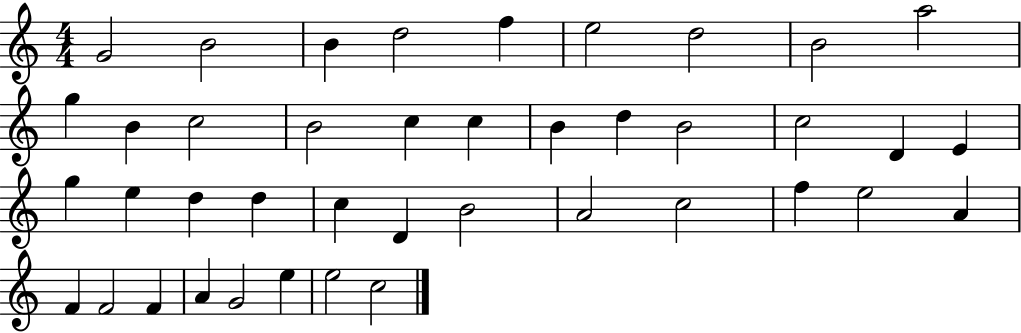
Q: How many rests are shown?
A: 0